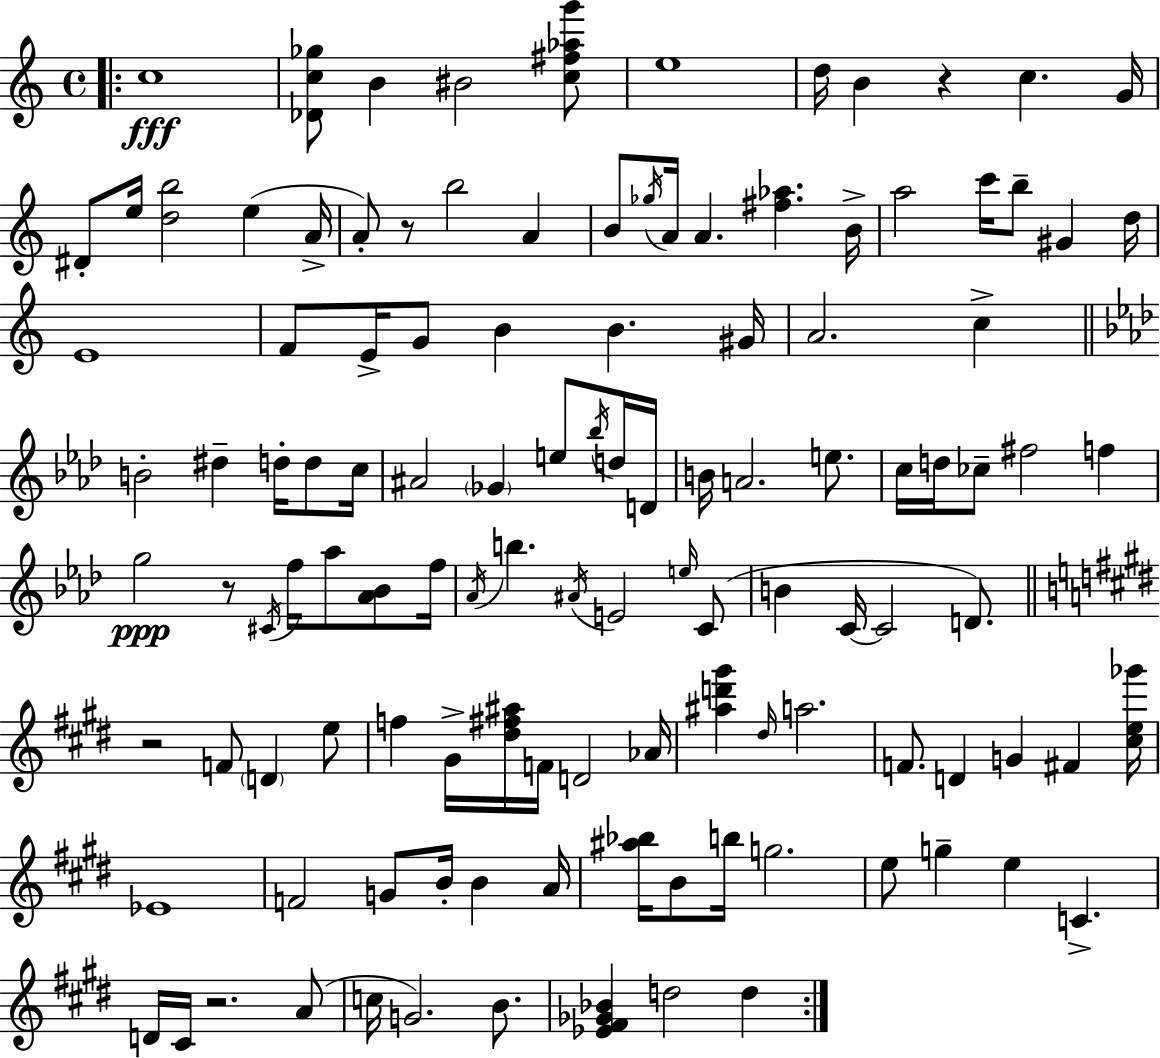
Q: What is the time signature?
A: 4/4